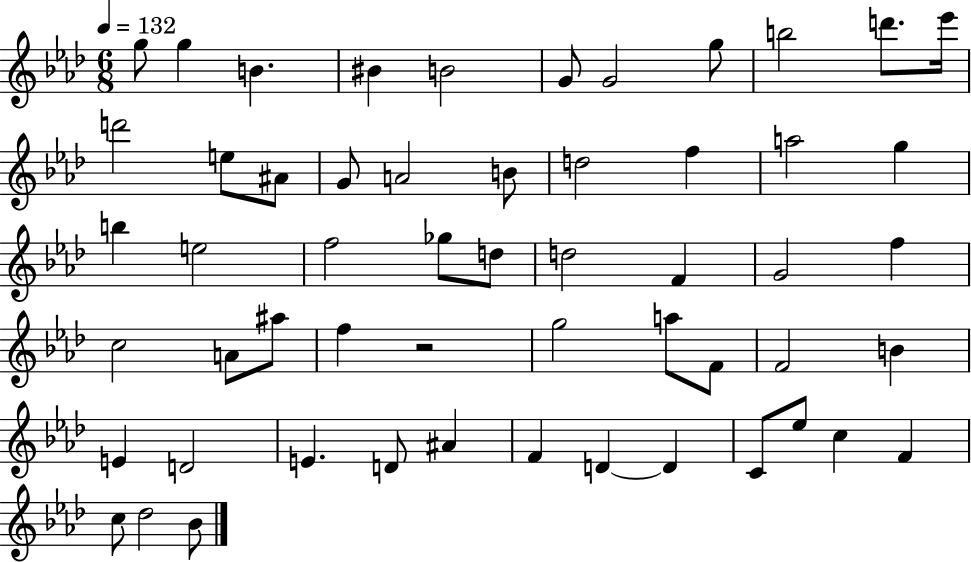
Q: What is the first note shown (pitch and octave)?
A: G5